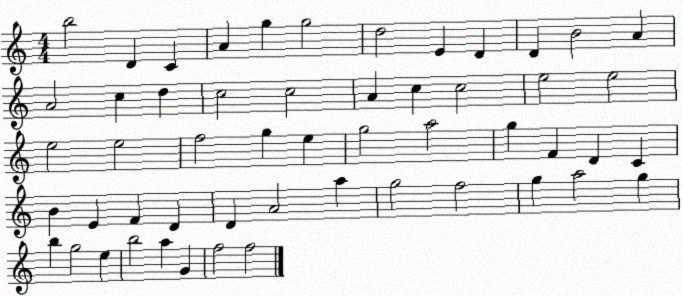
X:1
T:
M:4/4
L:1/8
K:C
b4 D2 C2 | A2 g2 g4 | d4 E2 D2 | D2 B4 A2 |
A4 c2 d2 | c4 c4 | A2 c2 c4 | e4 e4 |
e4 e4 | f4 g2 e2 | g4 a4 | g2 F2 D2 C2 |
B2 E2 F2 D2 | D2 A4 a2 | g4 f4 | g2 a4 g2 |
b2 g4 e2 | b4 a2 G2 | f4 f4 |]